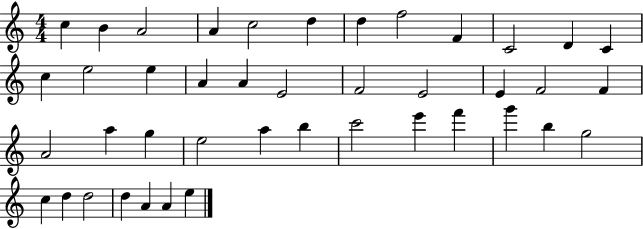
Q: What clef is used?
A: treble